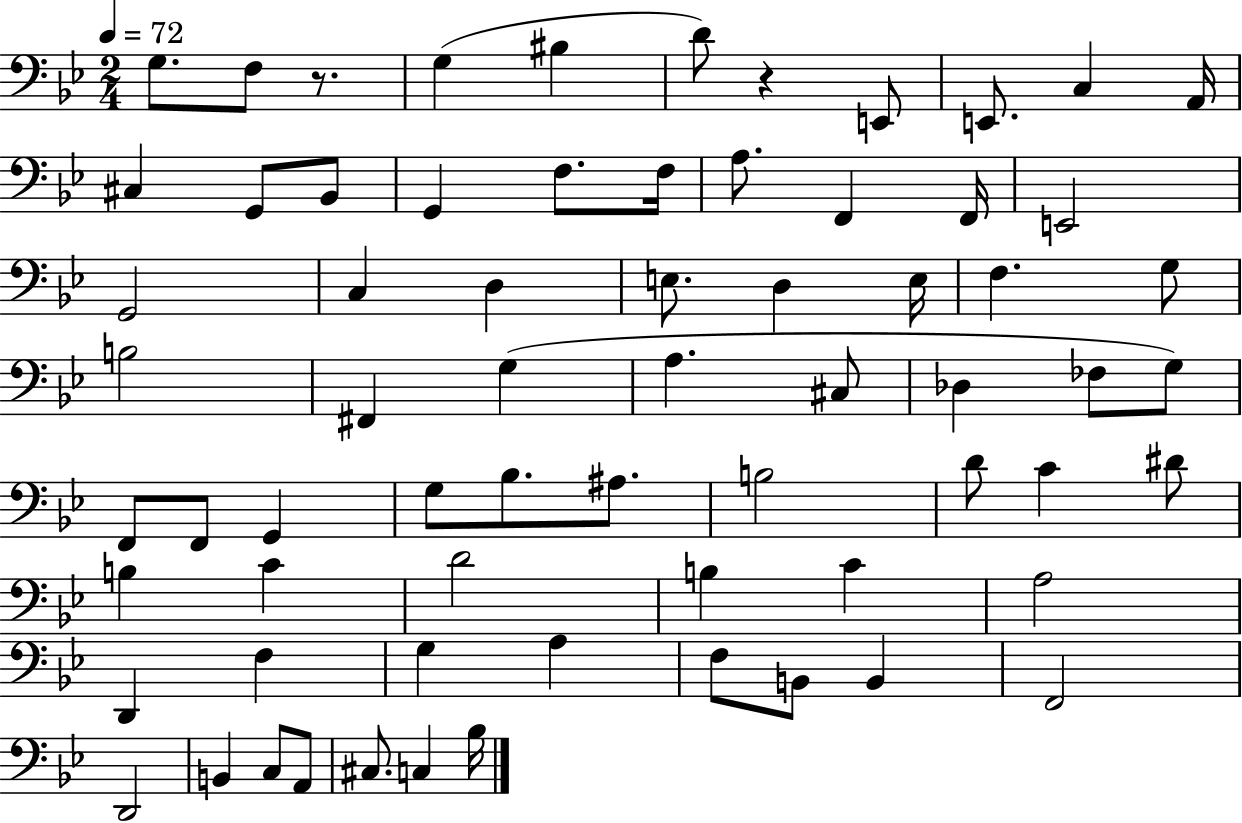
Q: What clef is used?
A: bass